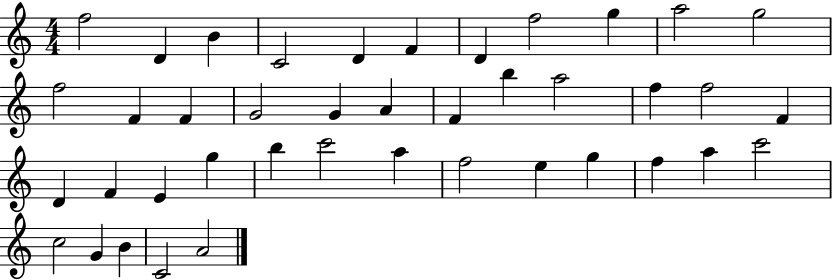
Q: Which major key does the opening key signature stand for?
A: C major